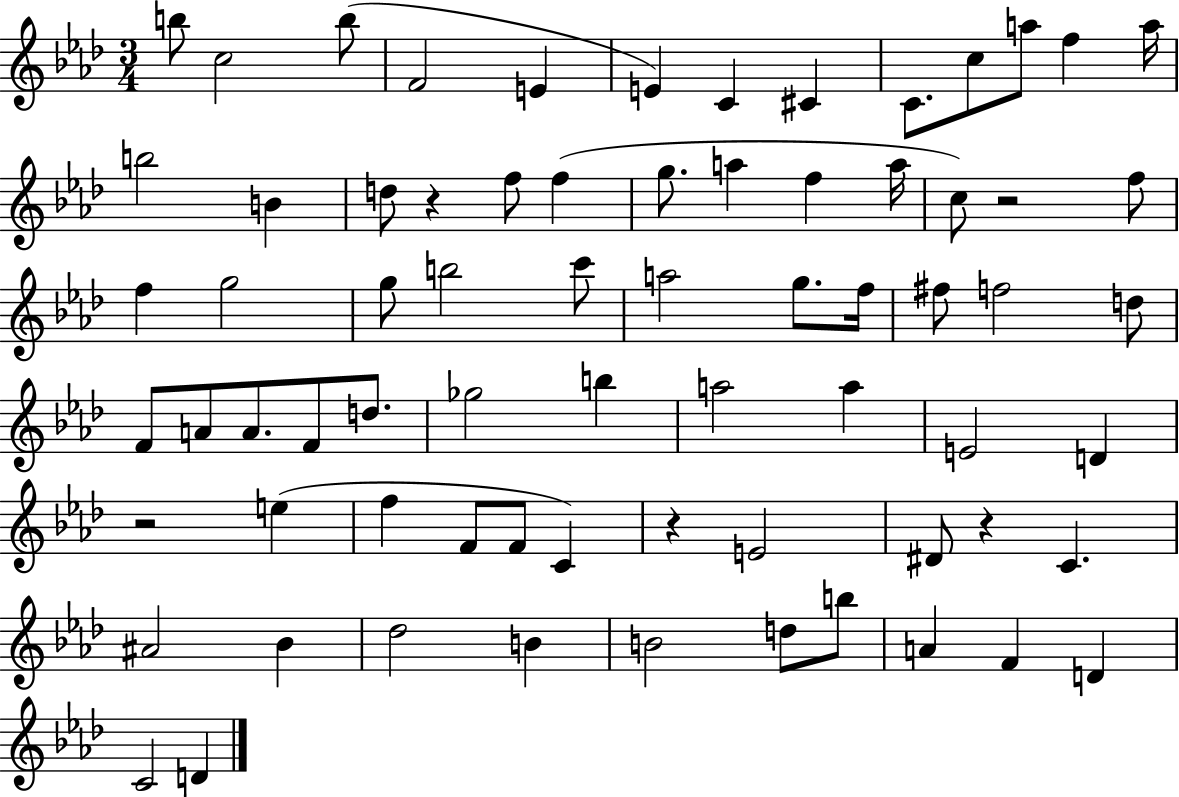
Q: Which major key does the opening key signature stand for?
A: Ab major